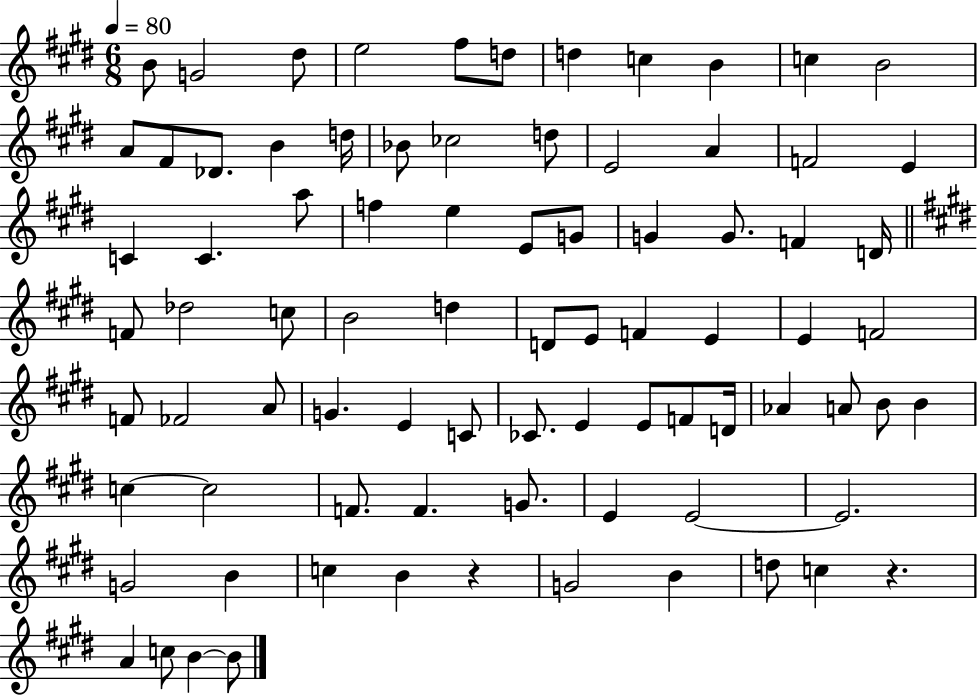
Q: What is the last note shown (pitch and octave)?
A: B4